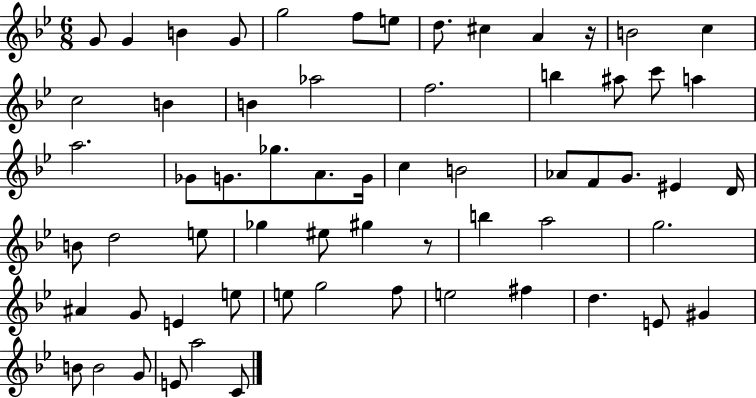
X:1
T:
M:6/8
L:1/8
K:Bb
G G2 =B2 G | g4 f =e | d3/2 ^c2 A2 z/2 | =B4 c2 |
c4 =B2 | =B2 _a4 | f6 | =b2 ^a c' =a2 |
a6 | _G =G3/2 _g3/2 A3/2 =G/2 | c2 =B4 | _A F G3/2 ^E2 D/2 |
=B d4 =e | _g2 ^e ^g2 z | =b2 a4 | g6 |
^A2 G =E2 =e | =e g4 f | =e4 ^f2 | d3 =E ^G2 |
=B =B4 G | =E a4 C |]